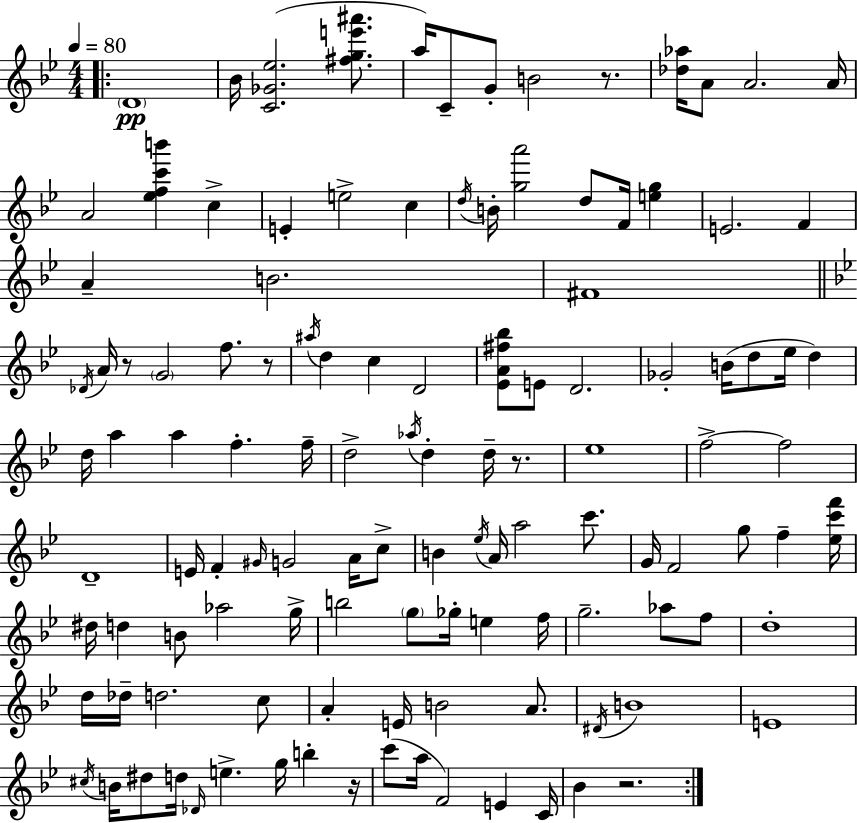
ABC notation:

X:1
T:
M:4/4
L:1/8
Q:1/4=80
K:Gm
|: !pp!D8 | B/2 ([C_Ge]6 [^f=g=e'^a']3/2 | a/2) !tenuto!C .G =B4 z3/2 | [_d_a]/2 =A =A6 =A/2 |
A4 [efc'=b']2 !accent!c2 | .=E2 !accent!=e4 c2 | {/d/2} .=B/2 [ga']4 d F/2 [=eg]2 | =E6 F2 |
!tenuto!A2 =B6 | ^F8 ||
K:Bb
{/_D/2} A/2 z G4 f3/2 z | {/^a/2} d2 c2 D4 | [EA^fb] =E D6 | ._G4 (=B/2 d e/2 d2) |
d/2 a2 a2 .f3 !tenuto!f/2 | !accent!d4 {/_a/2} .d2 !tenuto!d/2 z3/2 | e8 | !accent!f4- f4 |
!tenuto!D8 | =E/2 .F2 {^G/2} =G4 A/2 !accent!c | =B2 {/e/2} A/2 a4 c'3/2 | G/2 F4 g !tenuto!f2 [ec'f']/2 |
^d/2 =d2 =B _a4 !accent!g/2 | =b4 g ._g/2 =e2 f/2 | !tenuto!g6 _a f | .d8 |
d/2 !tenuto!_d/2 =d6 c | .A2 =E/2 =B4 A3/2 | {/^D/2} =B8 | =E8 |
{/^c/2} =B/2 ^d =d/2 {_D/2} !accent!=e3 g/2 .=b2 z/2 | (c' a/2 F4) =E2 C/2 | B2 z6 :|